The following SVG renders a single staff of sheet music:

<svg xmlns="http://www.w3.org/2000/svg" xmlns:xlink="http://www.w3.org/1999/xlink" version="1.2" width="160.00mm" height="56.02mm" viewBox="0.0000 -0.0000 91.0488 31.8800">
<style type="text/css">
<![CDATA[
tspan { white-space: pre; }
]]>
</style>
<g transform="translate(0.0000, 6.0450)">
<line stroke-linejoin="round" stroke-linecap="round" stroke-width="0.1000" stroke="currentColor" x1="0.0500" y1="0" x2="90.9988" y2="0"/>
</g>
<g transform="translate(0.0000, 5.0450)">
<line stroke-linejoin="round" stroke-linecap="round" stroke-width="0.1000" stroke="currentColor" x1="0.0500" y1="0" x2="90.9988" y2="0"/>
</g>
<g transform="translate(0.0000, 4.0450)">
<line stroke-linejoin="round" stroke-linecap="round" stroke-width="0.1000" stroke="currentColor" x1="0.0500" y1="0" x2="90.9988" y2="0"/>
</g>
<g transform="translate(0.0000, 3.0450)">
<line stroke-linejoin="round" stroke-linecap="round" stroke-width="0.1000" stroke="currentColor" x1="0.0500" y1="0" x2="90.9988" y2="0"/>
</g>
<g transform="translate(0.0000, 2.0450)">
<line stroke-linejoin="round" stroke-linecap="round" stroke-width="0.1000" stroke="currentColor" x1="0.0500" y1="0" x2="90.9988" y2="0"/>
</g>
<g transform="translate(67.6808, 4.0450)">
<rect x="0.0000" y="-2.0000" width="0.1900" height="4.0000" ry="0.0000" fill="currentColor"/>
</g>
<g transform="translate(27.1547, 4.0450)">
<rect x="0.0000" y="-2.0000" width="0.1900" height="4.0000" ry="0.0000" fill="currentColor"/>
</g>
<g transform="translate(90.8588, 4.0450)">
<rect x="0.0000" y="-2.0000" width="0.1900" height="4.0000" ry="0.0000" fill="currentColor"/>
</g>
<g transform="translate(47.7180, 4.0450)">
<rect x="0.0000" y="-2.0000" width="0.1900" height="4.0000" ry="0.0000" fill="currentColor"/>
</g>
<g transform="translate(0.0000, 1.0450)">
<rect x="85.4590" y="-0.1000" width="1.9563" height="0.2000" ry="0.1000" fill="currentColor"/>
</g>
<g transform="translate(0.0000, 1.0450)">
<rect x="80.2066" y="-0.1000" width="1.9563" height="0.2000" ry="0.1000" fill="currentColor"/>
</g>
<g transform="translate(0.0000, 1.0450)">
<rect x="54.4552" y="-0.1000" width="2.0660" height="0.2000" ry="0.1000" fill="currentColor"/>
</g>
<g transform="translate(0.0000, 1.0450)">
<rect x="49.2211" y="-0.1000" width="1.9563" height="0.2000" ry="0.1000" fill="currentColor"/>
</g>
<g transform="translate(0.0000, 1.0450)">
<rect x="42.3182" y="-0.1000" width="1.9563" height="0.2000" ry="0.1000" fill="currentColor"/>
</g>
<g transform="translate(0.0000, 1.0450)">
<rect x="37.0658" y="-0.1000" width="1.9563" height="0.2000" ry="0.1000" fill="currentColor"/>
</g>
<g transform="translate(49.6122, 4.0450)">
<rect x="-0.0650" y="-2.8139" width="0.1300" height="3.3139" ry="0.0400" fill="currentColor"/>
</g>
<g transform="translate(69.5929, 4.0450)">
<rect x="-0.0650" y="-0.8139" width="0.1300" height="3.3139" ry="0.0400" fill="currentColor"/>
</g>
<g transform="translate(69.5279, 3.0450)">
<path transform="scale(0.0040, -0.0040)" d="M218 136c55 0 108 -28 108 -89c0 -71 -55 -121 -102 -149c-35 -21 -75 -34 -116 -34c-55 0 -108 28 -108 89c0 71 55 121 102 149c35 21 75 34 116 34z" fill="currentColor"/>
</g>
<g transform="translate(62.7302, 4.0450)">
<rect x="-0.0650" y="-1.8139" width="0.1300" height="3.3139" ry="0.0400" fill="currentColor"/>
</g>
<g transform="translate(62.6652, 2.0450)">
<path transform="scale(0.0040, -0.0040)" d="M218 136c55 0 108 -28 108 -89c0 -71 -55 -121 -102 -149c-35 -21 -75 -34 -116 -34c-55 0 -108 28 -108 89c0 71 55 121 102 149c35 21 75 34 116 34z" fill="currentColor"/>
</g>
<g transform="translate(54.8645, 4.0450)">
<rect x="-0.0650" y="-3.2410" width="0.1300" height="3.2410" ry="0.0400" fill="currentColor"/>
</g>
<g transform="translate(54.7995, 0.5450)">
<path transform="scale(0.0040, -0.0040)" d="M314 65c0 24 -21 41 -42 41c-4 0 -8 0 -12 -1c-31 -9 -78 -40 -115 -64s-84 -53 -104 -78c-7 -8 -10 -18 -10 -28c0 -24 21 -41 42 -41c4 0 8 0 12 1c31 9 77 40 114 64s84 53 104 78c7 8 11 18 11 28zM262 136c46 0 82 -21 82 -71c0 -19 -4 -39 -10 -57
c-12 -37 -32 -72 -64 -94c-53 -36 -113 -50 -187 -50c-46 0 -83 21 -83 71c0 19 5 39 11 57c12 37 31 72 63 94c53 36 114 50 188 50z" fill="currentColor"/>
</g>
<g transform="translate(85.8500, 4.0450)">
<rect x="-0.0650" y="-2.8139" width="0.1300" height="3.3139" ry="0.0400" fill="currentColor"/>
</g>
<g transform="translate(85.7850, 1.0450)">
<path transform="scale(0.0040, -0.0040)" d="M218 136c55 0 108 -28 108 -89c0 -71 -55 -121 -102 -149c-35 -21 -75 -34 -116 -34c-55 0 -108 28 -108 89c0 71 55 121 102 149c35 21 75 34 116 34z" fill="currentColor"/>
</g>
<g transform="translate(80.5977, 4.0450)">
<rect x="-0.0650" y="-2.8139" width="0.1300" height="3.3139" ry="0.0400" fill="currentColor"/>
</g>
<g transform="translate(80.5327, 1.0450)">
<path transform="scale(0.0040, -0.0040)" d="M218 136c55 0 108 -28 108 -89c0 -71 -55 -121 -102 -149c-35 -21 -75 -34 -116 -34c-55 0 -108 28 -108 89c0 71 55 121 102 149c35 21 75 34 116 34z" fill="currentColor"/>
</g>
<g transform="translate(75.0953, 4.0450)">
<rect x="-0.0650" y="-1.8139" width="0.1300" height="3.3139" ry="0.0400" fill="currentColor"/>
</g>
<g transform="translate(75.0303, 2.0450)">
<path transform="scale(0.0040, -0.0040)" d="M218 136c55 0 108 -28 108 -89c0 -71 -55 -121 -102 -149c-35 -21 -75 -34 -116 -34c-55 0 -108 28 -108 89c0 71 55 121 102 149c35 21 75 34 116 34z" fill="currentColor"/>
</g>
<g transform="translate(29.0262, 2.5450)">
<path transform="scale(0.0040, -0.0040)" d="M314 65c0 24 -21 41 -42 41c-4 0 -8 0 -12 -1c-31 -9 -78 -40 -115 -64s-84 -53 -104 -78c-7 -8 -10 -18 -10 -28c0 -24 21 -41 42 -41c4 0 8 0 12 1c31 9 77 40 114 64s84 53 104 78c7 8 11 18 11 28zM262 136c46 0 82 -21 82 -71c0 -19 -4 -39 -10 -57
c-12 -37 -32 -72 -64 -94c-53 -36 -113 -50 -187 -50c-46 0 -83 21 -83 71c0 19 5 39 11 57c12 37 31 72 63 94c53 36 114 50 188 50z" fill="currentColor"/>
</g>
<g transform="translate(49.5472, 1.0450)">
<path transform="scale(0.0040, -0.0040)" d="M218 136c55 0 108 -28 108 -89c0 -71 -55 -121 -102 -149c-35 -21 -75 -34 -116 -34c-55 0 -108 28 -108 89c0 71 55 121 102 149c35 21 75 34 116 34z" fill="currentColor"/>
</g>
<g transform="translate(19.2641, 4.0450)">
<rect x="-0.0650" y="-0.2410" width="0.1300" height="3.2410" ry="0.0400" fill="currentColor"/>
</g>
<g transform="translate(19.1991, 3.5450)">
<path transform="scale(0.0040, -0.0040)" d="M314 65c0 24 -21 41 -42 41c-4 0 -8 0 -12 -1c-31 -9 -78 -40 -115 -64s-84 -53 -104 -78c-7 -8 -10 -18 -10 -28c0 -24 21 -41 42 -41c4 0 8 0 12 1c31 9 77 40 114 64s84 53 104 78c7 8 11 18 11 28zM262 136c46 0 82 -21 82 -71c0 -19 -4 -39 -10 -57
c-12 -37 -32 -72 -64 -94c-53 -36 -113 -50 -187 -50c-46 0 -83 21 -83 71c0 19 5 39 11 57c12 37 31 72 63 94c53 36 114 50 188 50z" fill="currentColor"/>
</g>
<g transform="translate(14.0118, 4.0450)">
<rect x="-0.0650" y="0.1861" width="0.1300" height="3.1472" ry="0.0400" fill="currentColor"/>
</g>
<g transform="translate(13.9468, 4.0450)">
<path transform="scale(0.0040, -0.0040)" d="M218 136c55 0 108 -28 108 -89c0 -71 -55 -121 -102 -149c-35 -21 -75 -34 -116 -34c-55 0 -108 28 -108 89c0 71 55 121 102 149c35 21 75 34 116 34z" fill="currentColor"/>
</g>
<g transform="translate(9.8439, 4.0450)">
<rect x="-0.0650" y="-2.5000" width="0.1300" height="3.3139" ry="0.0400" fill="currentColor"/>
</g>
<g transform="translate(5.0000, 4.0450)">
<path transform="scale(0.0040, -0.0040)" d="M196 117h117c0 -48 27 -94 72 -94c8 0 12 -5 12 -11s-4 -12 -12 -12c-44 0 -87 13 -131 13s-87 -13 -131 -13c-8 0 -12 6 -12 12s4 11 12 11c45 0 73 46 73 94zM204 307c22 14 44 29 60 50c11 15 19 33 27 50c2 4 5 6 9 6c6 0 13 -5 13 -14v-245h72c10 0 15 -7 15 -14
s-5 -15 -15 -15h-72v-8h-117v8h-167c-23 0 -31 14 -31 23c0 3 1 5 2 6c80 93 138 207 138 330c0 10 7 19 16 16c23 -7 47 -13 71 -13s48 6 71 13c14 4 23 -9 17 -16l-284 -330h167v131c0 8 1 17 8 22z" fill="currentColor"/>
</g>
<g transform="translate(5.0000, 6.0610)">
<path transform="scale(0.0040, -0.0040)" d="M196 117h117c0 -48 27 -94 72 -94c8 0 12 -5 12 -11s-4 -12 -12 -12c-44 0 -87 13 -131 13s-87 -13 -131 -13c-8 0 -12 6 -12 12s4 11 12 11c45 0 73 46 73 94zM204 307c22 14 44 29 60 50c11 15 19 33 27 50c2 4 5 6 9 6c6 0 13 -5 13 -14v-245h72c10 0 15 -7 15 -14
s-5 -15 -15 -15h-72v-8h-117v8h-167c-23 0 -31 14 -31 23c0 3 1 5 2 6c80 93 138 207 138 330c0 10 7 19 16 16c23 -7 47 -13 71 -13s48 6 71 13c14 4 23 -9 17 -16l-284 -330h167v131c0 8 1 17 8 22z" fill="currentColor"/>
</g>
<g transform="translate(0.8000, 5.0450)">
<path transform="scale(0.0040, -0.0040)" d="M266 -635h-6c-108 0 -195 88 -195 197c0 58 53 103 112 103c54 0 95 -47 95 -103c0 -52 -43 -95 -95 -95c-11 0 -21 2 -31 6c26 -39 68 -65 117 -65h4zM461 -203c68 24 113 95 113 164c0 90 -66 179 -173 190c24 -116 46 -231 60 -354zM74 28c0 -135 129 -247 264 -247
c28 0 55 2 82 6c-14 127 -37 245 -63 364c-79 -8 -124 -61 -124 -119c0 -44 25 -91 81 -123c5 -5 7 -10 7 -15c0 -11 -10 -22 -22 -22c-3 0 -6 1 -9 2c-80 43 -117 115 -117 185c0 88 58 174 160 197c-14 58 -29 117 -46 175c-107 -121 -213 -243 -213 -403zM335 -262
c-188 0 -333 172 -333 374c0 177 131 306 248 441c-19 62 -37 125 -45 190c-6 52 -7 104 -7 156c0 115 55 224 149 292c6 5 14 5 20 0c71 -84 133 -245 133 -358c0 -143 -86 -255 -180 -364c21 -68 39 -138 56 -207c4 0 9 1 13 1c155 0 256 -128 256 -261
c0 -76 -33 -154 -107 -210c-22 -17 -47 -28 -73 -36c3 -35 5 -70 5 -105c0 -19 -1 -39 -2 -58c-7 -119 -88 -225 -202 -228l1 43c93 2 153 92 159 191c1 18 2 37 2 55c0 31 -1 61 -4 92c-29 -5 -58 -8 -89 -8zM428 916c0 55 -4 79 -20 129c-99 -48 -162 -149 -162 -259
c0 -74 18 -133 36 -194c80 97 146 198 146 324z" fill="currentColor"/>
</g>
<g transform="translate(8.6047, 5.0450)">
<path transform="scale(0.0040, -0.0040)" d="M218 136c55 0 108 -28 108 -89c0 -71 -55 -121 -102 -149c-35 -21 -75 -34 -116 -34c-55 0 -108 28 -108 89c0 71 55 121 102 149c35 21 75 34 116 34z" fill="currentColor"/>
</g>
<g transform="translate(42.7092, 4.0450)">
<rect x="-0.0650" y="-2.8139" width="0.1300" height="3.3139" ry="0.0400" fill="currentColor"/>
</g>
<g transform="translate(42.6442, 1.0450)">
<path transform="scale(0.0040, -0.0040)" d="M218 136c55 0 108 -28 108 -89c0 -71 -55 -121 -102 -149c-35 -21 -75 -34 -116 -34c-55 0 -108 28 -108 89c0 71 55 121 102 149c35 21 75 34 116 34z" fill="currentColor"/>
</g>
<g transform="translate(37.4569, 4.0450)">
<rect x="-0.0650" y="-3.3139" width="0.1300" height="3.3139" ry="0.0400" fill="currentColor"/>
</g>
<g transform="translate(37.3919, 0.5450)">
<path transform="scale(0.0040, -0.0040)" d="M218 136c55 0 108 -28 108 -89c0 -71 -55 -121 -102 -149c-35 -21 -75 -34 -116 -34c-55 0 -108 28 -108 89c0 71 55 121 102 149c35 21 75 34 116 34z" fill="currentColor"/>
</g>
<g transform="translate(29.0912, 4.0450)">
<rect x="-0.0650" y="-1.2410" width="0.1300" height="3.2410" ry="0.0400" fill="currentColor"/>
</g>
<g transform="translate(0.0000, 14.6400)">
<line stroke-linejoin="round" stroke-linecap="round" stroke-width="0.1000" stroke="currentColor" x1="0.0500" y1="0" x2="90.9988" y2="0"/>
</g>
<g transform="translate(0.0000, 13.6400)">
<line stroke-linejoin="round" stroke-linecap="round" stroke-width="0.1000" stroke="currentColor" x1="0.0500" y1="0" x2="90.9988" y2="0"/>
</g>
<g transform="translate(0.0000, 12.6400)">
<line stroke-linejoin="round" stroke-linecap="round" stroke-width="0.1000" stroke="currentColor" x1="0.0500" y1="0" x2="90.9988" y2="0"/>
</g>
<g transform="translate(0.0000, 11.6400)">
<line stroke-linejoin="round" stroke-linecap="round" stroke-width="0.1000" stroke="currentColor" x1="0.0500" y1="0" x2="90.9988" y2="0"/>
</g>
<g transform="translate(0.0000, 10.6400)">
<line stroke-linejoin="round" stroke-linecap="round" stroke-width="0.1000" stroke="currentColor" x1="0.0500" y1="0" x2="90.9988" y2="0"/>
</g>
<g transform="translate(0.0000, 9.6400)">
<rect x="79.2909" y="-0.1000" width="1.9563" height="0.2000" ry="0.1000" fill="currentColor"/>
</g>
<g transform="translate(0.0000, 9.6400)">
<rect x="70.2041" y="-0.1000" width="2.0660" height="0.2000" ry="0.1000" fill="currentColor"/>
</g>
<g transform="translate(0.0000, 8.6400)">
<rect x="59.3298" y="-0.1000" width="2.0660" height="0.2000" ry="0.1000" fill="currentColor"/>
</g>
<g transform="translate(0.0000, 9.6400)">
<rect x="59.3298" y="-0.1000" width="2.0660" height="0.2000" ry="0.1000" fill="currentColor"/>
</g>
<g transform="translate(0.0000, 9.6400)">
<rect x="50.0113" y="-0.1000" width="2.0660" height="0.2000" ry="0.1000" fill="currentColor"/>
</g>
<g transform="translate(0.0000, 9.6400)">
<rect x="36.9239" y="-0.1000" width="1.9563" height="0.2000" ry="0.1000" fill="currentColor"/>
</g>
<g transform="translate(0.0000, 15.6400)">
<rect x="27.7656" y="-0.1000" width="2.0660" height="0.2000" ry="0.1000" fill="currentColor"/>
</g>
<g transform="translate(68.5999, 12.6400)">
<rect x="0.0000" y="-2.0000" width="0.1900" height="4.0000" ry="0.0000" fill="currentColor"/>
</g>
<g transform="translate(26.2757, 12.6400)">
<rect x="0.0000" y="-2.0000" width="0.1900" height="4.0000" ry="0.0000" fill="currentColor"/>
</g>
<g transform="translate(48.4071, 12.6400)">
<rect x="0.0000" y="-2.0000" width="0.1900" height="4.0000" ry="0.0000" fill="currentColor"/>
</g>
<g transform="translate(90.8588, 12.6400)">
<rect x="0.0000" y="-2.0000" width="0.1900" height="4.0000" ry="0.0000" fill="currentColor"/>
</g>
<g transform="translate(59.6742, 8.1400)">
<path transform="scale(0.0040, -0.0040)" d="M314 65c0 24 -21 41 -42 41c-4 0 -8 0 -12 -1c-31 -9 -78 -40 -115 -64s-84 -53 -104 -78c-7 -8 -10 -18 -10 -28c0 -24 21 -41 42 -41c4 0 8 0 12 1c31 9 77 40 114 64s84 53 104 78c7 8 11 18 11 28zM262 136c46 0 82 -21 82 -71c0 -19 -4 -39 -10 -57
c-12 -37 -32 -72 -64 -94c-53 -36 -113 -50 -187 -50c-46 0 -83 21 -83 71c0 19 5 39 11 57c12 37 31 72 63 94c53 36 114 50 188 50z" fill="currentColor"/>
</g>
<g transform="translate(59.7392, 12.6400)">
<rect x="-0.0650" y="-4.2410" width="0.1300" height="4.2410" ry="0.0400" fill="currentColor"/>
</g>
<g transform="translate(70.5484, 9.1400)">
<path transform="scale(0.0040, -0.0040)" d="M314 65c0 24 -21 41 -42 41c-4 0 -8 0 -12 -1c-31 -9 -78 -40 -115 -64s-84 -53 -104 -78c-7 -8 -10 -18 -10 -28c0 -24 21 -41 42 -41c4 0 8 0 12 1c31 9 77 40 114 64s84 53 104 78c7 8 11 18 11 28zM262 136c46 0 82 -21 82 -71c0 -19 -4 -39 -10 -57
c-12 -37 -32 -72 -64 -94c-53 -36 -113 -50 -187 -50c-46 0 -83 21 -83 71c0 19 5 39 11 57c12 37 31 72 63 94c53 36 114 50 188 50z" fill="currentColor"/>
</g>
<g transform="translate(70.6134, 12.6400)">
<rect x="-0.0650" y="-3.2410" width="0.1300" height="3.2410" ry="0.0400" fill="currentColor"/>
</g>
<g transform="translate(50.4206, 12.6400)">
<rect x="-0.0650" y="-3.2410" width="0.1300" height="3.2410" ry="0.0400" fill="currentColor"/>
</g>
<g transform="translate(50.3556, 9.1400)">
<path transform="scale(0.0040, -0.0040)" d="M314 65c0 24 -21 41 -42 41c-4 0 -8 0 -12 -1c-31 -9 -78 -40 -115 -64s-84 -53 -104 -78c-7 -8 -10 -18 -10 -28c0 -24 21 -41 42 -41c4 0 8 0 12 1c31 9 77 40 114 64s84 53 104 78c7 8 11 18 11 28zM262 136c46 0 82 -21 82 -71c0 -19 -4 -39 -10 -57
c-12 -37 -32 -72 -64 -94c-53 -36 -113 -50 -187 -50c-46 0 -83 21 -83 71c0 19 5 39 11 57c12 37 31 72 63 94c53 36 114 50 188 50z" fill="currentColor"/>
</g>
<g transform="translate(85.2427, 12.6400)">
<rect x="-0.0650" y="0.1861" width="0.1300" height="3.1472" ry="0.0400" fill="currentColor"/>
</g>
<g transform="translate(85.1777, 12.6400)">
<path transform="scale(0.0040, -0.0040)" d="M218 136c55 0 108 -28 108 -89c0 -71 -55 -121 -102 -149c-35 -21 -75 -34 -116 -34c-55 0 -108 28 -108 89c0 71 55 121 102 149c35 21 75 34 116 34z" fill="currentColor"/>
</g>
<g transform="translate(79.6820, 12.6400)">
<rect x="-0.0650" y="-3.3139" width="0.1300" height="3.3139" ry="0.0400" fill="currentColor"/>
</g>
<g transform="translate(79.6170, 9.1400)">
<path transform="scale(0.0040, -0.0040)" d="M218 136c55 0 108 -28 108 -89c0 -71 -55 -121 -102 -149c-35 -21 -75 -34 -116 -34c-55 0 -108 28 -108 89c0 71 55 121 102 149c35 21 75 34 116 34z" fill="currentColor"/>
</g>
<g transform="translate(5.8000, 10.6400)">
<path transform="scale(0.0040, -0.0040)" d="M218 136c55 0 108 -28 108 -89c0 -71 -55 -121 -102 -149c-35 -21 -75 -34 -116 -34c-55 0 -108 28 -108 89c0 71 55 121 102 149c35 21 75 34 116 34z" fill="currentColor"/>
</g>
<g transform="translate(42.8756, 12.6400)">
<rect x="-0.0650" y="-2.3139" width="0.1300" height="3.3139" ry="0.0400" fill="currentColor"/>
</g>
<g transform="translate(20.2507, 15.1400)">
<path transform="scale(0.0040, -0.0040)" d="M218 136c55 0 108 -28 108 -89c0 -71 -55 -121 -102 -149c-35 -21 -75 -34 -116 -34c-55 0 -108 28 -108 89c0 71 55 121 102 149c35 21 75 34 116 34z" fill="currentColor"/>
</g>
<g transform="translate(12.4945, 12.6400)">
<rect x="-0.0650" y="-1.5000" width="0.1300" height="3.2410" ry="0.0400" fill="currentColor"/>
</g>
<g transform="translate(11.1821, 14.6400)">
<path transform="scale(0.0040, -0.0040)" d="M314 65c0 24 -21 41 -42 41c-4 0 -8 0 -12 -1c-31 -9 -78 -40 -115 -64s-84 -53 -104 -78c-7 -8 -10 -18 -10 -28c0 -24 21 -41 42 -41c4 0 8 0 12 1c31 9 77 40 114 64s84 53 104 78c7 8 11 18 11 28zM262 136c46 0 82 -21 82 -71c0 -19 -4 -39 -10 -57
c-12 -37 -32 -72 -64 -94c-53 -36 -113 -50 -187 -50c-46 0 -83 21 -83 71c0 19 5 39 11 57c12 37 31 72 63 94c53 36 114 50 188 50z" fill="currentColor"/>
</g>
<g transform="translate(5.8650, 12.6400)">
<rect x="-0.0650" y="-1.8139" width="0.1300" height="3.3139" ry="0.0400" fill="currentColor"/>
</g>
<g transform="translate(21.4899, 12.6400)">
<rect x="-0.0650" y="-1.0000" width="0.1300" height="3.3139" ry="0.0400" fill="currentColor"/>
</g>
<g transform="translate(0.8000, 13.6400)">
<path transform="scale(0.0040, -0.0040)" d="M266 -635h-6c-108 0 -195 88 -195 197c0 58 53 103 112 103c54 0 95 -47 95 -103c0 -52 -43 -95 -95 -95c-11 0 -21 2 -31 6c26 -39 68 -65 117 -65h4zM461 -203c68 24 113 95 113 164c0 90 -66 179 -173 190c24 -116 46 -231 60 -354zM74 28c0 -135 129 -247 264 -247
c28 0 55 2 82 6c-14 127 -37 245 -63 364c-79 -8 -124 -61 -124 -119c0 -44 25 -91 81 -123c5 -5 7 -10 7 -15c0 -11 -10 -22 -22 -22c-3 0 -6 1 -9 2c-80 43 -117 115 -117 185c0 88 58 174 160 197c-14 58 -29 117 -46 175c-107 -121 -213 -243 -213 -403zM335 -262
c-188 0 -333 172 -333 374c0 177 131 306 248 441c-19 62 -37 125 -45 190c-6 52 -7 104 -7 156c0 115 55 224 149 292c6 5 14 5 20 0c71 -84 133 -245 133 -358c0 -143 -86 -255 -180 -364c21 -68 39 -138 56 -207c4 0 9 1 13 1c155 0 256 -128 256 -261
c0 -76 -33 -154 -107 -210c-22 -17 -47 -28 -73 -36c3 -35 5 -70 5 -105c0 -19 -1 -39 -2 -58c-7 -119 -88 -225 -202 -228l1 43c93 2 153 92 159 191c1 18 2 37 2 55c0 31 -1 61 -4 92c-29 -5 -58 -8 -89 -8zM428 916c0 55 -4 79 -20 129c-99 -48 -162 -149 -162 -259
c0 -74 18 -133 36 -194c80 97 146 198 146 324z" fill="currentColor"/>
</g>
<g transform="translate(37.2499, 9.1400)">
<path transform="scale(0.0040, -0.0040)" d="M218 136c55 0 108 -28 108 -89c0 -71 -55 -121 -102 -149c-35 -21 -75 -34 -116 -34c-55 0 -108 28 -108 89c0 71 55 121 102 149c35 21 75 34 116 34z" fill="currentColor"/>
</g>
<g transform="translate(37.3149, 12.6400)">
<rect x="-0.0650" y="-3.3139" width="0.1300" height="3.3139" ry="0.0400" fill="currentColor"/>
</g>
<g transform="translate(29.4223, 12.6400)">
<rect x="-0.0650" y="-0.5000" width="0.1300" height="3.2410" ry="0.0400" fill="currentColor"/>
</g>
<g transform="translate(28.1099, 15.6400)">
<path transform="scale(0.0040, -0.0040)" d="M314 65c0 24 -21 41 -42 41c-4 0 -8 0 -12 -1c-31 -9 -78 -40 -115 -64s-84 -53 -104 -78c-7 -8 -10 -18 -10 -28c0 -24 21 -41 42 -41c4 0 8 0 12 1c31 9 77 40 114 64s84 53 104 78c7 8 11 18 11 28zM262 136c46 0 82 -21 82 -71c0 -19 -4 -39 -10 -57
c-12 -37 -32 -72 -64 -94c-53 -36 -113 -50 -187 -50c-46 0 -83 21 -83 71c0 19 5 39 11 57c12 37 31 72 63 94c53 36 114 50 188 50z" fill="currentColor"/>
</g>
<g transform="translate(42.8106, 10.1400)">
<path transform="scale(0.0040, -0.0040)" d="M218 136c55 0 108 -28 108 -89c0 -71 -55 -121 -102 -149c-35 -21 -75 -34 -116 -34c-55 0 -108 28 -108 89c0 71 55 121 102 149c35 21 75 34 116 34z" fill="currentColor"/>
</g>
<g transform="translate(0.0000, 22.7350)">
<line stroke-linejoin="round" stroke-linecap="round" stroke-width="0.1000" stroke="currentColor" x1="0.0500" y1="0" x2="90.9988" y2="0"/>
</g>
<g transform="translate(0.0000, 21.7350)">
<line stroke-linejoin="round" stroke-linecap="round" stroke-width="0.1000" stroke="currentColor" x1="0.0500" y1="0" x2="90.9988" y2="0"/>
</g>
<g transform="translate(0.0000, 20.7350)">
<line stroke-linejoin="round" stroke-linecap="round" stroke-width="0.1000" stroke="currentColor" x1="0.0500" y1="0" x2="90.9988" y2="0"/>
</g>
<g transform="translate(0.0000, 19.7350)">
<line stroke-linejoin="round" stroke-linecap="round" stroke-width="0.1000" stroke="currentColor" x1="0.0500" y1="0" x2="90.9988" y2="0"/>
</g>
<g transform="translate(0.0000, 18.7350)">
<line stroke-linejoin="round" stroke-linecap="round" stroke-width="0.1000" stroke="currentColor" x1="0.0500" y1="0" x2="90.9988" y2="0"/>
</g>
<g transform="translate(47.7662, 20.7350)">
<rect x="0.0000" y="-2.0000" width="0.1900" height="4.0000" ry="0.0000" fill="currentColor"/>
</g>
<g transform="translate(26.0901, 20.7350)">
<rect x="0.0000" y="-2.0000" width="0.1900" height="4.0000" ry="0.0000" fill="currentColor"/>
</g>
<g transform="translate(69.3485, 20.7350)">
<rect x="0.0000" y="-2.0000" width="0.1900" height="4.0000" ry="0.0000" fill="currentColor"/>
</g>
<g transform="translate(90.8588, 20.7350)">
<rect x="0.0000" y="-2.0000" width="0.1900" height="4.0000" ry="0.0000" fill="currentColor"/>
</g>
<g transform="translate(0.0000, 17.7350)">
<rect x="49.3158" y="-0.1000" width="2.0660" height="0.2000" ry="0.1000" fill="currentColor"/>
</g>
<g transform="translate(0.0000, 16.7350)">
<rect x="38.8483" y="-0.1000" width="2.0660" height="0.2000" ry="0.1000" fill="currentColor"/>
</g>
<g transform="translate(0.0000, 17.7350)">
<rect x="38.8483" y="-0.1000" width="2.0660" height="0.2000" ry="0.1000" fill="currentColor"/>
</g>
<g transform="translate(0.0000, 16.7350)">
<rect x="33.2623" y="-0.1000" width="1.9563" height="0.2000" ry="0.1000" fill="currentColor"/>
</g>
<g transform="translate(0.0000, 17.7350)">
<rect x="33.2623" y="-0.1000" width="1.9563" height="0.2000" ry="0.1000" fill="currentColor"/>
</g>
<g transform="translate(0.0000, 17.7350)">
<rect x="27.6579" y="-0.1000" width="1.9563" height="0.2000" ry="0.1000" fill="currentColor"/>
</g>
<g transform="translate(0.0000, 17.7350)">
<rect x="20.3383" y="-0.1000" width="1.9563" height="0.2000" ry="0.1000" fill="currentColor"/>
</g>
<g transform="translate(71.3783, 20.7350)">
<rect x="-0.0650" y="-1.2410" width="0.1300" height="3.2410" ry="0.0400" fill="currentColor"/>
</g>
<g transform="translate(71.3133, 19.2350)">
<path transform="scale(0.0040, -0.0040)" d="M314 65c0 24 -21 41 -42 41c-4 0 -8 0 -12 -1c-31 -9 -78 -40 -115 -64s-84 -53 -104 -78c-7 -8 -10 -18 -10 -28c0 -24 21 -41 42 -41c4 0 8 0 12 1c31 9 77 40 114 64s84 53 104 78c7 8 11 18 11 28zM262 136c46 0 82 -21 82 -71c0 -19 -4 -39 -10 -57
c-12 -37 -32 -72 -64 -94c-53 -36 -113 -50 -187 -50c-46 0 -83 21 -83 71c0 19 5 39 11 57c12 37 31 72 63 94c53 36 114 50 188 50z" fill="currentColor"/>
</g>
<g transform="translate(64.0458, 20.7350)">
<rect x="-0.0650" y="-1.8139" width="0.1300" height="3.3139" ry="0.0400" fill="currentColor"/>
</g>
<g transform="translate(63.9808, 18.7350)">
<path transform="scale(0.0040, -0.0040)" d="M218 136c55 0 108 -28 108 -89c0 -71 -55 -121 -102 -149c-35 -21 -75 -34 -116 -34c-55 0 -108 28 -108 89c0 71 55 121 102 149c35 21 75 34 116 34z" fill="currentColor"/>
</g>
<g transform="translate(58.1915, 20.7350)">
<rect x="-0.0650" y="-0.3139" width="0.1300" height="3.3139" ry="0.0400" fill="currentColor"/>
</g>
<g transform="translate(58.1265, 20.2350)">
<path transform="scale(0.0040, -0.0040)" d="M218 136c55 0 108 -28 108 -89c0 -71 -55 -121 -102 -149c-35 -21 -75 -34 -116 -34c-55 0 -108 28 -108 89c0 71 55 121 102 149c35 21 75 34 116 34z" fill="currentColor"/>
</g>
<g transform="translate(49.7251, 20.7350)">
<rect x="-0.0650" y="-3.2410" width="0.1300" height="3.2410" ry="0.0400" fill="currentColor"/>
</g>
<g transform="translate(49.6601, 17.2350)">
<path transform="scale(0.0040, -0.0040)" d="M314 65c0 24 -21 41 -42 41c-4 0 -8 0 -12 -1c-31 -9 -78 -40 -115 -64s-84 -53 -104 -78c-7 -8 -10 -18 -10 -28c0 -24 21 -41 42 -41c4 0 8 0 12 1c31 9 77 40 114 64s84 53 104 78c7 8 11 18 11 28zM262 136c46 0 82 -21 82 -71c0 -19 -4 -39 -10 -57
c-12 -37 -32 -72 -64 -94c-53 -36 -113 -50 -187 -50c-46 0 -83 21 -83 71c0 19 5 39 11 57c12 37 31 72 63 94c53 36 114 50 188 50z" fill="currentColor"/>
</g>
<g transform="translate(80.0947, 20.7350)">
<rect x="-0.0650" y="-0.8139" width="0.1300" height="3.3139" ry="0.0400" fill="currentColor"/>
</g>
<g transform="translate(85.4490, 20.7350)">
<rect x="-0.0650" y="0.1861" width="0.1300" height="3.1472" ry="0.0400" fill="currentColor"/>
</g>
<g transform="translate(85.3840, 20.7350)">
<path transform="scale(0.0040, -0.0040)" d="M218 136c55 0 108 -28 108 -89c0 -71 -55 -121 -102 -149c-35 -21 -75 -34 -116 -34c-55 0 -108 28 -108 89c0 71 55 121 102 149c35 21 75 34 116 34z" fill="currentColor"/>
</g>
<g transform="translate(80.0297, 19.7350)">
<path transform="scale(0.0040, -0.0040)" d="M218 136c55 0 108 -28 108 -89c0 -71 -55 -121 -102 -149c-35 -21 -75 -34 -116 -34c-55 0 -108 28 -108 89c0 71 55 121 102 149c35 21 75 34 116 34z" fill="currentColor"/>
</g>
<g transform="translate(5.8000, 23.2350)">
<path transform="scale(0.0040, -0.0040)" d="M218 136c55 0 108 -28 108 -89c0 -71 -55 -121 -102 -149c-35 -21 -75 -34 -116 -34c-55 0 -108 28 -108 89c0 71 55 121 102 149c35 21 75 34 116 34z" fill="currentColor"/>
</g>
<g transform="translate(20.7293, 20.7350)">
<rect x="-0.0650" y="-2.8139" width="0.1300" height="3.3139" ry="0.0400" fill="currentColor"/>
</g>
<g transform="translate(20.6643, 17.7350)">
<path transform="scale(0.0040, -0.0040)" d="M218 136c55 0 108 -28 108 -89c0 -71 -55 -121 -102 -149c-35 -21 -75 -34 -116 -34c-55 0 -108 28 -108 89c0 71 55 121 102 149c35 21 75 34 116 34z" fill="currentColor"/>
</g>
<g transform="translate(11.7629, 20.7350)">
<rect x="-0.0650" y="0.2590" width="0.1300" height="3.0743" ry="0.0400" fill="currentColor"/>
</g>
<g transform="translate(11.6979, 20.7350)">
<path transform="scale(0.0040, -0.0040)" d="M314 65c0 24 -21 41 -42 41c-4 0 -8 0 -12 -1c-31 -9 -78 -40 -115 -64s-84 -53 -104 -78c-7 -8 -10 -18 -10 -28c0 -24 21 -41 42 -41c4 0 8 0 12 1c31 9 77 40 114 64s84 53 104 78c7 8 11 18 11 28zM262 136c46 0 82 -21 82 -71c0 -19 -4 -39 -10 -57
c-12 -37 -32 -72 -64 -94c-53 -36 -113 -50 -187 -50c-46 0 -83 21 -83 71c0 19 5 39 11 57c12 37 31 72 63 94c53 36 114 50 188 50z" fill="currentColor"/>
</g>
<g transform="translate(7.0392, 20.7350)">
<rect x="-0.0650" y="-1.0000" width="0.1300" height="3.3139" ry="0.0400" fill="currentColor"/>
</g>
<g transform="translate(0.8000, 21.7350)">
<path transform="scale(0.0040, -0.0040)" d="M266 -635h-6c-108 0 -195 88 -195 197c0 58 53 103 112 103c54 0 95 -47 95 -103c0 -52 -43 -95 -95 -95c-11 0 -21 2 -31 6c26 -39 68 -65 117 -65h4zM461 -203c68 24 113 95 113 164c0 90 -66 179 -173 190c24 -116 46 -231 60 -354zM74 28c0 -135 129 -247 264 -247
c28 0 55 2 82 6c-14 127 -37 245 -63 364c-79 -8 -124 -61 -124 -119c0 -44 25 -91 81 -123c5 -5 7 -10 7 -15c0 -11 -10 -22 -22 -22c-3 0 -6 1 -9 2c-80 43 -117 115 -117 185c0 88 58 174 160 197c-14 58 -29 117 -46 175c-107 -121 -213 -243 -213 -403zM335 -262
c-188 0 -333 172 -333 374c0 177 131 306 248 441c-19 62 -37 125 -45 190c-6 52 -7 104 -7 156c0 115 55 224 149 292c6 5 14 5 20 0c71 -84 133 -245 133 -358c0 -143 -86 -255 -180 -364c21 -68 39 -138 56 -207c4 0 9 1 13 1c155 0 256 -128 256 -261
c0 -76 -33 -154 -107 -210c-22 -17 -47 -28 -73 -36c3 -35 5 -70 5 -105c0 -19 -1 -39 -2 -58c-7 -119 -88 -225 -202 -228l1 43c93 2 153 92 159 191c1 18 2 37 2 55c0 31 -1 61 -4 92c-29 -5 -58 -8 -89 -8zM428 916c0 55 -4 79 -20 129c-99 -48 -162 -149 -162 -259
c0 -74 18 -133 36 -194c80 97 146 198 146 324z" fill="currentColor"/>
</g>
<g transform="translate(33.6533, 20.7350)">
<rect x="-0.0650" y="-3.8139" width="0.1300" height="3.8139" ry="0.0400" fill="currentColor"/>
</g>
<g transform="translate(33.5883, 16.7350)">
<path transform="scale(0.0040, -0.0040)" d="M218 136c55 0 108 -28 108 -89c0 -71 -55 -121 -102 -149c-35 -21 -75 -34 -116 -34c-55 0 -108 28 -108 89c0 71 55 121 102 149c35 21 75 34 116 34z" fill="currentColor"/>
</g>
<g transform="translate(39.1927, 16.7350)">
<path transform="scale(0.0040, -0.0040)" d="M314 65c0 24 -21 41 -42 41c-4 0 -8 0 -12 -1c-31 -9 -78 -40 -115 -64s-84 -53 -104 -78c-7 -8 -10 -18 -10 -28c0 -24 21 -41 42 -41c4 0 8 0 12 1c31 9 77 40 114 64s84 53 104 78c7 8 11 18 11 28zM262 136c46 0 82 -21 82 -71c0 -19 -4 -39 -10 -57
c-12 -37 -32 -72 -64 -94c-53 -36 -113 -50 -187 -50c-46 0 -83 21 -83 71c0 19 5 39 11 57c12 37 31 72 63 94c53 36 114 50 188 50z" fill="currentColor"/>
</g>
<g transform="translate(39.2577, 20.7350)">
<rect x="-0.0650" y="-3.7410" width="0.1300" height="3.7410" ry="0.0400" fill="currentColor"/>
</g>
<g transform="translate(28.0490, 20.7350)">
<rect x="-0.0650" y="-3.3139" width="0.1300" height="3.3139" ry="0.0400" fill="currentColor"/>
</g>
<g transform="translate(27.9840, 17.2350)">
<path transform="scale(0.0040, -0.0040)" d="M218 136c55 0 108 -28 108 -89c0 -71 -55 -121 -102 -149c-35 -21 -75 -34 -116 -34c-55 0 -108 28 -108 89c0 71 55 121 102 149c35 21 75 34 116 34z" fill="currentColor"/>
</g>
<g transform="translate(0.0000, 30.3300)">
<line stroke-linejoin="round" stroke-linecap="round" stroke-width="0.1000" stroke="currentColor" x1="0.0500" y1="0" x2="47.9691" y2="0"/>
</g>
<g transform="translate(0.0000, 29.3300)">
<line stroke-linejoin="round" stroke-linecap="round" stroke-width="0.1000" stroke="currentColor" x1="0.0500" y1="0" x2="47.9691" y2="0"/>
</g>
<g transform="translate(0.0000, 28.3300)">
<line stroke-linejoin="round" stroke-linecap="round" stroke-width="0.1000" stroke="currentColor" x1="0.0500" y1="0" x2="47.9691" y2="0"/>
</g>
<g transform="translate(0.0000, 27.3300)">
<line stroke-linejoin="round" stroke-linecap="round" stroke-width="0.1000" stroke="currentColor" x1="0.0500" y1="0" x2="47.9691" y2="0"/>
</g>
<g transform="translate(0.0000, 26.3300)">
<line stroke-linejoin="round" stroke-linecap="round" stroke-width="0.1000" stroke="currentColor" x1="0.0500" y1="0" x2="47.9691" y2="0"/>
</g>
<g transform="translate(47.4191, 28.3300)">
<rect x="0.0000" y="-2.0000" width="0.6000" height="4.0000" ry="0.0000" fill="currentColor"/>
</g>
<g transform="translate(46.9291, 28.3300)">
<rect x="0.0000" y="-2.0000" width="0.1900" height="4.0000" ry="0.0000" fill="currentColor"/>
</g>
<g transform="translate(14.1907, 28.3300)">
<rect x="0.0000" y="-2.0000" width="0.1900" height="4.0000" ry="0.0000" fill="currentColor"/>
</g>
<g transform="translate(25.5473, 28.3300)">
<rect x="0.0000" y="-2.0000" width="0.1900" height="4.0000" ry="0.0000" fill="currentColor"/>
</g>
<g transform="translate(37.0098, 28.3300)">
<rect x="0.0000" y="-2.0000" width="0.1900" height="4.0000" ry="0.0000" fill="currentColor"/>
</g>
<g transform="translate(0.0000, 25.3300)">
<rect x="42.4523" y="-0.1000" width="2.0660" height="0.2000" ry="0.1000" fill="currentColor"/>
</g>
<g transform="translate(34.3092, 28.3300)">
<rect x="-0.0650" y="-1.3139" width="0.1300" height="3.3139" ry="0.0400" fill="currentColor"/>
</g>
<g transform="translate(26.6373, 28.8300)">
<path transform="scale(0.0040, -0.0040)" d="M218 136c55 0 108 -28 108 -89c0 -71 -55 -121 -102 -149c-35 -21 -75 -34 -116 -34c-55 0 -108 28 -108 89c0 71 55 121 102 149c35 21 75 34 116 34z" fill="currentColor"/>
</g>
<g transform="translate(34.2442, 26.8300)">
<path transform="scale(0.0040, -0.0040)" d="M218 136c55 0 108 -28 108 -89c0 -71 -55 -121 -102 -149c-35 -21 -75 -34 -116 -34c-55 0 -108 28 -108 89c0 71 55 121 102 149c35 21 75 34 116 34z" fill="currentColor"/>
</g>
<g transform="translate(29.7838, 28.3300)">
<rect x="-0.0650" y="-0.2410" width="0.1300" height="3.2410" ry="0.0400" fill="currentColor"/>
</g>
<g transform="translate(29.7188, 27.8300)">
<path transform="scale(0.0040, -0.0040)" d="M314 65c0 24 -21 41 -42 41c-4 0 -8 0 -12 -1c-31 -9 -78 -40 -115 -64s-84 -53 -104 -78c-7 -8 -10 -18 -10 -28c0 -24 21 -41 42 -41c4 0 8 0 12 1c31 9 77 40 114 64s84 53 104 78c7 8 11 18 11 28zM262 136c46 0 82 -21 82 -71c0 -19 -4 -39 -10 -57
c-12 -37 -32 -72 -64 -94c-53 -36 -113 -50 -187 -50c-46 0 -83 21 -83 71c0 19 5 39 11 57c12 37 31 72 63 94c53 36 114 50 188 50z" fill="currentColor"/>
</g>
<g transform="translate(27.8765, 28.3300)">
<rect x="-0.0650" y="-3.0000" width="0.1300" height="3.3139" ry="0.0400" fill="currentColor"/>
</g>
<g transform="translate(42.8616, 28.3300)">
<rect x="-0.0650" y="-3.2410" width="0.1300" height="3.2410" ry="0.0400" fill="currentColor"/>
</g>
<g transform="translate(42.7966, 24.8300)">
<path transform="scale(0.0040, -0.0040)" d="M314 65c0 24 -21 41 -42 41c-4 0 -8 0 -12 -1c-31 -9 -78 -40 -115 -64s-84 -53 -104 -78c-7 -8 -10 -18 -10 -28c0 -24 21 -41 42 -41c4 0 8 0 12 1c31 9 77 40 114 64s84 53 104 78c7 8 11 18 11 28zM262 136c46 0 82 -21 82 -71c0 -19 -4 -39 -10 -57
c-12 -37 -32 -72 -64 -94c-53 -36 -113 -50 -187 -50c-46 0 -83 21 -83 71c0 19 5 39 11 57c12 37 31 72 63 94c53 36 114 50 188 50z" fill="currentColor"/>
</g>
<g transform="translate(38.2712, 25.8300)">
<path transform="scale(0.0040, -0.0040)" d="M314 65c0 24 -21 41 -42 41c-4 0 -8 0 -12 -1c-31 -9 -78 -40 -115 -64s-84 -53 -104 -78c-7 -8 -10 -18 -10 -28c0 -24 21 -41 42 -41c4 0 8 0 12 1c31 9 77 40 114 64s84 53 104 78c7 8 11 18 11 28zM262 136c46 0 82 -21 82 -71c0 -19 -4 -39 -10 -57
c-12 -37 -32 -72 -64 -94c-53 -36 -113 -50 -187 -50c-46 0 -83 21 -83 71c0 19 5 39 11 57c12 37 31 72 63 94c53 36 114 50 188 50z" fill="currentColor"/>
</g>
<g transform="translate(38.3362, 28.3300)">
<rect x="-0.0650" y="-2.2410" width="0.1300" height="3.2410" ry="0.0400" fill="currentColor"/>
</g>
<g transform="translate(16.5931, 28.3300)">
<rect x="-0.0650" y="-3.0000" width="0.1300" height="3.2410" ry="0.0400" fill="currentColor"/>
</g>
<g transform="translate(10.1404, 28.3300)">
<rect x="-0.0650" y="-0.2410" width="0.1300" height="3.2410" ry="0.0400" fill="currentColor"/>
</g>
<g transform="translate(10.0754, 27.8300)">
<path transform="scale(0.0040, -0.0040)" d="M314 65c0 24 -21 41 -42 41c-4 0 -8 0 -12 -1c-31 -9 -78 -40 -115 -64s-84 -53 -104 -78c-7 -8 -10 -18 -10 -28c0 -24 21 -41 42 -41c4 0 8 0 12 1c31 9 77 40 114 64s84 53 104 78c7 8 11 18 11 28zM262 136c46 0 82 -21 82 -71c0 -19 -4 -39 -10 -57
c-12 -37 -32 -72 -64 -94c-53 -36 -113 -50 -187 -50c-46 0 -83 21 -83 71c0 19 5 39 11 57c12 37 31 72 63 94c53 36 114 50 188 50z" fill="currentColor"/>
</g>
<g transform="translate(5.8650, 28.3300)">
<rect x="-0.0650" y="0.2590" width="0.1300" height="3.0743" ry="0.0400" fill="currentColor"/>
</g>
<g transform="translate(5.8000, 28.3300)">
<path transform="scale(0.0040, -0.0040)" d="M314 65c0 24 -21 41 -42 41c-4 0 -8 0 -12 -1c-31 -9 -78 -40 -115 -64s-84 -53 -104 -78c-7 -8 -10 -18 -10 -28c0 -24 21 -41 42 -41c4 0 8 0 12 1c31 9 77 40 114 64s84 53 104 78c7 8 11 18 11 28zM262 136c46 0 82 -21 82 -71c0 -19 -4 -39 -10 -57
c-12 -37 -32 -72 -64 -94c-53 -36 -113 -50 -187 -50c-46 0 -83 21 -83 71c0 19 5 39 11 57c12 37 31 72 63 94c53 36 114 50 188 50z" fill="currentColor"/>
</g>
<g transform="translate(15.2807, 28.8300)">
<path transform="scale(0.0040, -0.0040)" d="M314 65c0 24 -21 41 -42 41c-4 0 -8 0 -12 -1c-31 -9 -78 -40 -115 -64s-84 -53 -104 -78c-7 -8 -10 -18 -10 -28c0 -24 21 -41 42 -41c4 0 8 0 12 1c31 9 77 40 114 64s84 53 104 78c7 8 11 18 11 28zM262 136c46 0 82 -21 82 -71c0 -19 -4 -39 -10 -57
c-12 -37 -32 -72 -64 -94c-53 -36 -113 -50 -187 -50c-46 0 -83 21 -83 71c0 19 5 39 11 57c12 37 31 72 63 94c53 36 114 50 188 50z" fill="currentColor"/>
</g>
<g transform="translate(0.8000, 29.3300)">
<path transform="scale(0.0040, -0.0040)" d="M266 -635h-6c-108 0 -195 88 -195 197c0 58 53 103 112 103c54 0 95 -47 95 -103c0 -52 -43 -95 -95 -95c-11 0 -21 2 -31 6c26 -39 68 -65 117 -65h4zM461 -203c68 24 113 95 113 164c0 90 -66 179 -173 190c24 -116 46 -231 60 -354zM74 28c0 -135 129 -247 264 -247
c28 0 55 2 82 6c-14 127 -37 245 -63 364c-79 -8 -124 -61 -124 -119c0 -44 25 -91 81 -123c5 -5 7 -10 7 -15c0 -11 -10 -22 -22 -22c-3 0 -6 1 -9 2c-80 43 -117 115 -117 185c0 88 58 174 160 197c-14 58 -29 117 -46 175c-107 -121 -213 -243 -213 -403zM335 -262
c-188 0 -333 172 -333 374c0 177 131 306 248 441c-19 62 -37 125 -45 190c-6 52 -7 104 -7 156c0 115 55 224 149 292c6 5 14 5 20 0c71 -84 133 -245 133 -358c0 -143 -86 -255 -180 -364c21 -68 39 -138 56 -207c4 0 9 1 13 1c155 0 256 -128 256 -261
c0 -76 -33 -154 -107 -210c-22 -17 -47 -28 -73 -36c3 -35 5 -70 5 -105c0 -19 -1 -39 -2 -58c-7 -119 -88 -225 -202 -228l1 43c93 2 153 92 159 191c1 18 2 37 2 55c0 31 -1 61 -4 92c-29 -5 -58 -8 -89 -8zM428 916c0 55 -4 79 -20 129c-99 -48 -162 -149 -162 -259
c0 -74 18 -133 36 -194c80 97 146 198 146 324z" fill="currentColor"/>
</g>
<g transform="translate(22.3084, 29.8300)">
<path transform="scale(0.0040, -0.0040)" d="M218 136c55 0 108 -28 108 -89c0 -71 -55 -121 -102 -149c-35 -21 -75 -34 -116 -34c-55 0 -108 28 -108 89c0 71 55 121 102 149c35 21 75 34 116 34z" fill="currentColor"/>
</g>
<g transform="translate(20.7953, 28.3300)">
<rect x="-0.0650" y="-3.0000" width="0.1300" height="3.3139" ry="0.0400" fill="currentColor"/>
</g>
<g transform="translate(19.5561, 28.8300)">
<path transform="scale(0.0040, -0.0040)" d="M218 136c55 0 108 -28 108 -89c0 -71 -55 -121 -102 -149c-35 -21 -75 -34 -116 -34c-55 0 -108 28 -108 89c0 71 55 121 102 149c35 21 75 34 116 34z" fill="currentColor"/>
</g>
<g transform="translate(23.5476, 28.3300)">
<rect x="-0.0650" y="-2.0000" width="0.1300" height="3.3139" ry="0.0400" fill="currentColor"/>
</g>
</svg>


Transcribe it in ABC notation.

X:1
T:
M:4/4
L:1/8
K:C
G2 B2 c4 | e4 b2 a2 | a2 b4 f2 | d2 f2 a2 a2 |
f2 E4 D2 | C4 b2 g2 | b4 d'4 | b4 b2 B2 |
D2 B4 a2 | b2 c'2 c'4 | b4 c2 f2 | e4 d2 B2 |
B4 c4 | A4 A2 F2 | A2 c4 e2 | g4 b4 |]